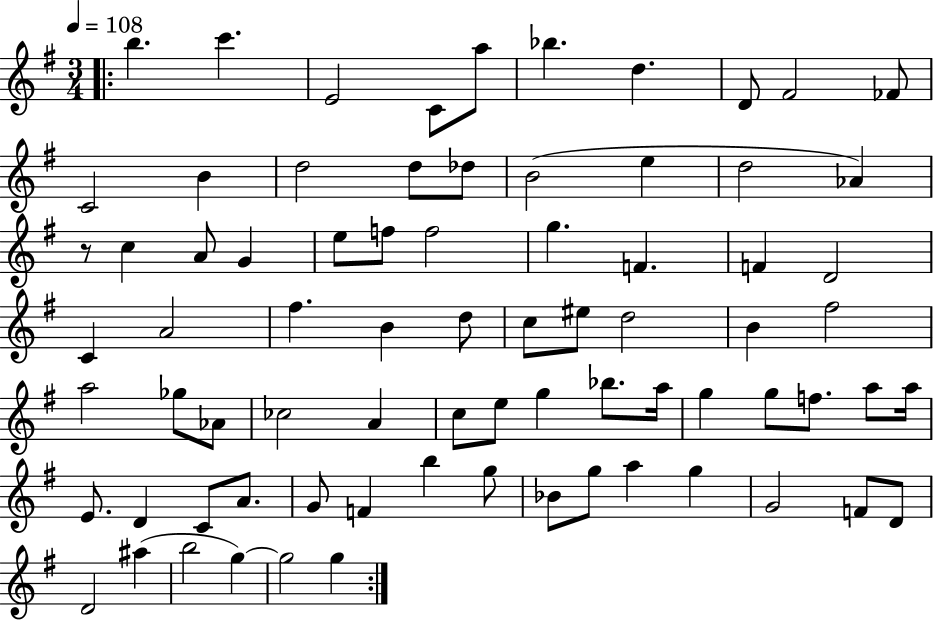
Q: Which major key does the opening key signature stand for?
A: G major